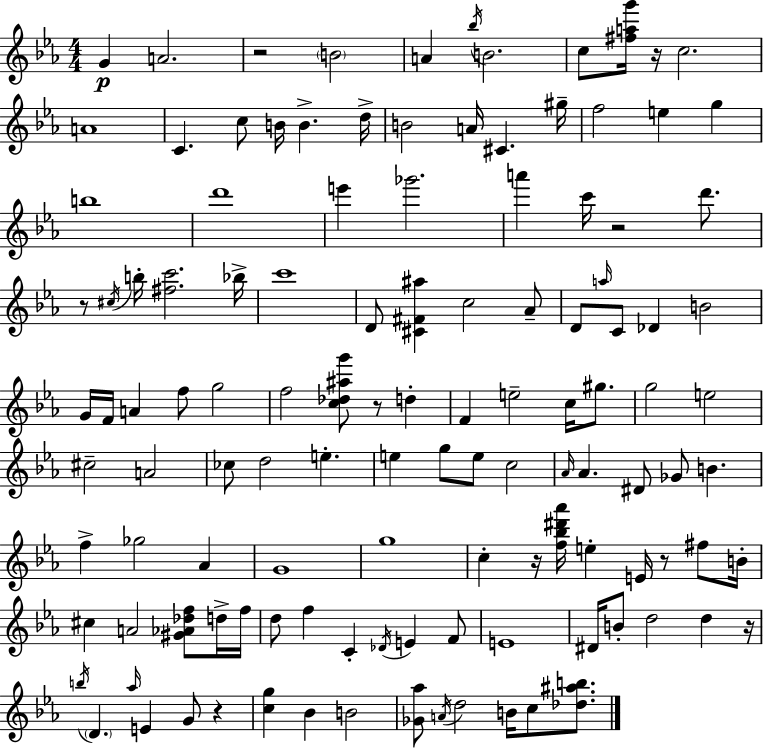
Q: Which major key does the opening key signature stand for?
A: Eb major